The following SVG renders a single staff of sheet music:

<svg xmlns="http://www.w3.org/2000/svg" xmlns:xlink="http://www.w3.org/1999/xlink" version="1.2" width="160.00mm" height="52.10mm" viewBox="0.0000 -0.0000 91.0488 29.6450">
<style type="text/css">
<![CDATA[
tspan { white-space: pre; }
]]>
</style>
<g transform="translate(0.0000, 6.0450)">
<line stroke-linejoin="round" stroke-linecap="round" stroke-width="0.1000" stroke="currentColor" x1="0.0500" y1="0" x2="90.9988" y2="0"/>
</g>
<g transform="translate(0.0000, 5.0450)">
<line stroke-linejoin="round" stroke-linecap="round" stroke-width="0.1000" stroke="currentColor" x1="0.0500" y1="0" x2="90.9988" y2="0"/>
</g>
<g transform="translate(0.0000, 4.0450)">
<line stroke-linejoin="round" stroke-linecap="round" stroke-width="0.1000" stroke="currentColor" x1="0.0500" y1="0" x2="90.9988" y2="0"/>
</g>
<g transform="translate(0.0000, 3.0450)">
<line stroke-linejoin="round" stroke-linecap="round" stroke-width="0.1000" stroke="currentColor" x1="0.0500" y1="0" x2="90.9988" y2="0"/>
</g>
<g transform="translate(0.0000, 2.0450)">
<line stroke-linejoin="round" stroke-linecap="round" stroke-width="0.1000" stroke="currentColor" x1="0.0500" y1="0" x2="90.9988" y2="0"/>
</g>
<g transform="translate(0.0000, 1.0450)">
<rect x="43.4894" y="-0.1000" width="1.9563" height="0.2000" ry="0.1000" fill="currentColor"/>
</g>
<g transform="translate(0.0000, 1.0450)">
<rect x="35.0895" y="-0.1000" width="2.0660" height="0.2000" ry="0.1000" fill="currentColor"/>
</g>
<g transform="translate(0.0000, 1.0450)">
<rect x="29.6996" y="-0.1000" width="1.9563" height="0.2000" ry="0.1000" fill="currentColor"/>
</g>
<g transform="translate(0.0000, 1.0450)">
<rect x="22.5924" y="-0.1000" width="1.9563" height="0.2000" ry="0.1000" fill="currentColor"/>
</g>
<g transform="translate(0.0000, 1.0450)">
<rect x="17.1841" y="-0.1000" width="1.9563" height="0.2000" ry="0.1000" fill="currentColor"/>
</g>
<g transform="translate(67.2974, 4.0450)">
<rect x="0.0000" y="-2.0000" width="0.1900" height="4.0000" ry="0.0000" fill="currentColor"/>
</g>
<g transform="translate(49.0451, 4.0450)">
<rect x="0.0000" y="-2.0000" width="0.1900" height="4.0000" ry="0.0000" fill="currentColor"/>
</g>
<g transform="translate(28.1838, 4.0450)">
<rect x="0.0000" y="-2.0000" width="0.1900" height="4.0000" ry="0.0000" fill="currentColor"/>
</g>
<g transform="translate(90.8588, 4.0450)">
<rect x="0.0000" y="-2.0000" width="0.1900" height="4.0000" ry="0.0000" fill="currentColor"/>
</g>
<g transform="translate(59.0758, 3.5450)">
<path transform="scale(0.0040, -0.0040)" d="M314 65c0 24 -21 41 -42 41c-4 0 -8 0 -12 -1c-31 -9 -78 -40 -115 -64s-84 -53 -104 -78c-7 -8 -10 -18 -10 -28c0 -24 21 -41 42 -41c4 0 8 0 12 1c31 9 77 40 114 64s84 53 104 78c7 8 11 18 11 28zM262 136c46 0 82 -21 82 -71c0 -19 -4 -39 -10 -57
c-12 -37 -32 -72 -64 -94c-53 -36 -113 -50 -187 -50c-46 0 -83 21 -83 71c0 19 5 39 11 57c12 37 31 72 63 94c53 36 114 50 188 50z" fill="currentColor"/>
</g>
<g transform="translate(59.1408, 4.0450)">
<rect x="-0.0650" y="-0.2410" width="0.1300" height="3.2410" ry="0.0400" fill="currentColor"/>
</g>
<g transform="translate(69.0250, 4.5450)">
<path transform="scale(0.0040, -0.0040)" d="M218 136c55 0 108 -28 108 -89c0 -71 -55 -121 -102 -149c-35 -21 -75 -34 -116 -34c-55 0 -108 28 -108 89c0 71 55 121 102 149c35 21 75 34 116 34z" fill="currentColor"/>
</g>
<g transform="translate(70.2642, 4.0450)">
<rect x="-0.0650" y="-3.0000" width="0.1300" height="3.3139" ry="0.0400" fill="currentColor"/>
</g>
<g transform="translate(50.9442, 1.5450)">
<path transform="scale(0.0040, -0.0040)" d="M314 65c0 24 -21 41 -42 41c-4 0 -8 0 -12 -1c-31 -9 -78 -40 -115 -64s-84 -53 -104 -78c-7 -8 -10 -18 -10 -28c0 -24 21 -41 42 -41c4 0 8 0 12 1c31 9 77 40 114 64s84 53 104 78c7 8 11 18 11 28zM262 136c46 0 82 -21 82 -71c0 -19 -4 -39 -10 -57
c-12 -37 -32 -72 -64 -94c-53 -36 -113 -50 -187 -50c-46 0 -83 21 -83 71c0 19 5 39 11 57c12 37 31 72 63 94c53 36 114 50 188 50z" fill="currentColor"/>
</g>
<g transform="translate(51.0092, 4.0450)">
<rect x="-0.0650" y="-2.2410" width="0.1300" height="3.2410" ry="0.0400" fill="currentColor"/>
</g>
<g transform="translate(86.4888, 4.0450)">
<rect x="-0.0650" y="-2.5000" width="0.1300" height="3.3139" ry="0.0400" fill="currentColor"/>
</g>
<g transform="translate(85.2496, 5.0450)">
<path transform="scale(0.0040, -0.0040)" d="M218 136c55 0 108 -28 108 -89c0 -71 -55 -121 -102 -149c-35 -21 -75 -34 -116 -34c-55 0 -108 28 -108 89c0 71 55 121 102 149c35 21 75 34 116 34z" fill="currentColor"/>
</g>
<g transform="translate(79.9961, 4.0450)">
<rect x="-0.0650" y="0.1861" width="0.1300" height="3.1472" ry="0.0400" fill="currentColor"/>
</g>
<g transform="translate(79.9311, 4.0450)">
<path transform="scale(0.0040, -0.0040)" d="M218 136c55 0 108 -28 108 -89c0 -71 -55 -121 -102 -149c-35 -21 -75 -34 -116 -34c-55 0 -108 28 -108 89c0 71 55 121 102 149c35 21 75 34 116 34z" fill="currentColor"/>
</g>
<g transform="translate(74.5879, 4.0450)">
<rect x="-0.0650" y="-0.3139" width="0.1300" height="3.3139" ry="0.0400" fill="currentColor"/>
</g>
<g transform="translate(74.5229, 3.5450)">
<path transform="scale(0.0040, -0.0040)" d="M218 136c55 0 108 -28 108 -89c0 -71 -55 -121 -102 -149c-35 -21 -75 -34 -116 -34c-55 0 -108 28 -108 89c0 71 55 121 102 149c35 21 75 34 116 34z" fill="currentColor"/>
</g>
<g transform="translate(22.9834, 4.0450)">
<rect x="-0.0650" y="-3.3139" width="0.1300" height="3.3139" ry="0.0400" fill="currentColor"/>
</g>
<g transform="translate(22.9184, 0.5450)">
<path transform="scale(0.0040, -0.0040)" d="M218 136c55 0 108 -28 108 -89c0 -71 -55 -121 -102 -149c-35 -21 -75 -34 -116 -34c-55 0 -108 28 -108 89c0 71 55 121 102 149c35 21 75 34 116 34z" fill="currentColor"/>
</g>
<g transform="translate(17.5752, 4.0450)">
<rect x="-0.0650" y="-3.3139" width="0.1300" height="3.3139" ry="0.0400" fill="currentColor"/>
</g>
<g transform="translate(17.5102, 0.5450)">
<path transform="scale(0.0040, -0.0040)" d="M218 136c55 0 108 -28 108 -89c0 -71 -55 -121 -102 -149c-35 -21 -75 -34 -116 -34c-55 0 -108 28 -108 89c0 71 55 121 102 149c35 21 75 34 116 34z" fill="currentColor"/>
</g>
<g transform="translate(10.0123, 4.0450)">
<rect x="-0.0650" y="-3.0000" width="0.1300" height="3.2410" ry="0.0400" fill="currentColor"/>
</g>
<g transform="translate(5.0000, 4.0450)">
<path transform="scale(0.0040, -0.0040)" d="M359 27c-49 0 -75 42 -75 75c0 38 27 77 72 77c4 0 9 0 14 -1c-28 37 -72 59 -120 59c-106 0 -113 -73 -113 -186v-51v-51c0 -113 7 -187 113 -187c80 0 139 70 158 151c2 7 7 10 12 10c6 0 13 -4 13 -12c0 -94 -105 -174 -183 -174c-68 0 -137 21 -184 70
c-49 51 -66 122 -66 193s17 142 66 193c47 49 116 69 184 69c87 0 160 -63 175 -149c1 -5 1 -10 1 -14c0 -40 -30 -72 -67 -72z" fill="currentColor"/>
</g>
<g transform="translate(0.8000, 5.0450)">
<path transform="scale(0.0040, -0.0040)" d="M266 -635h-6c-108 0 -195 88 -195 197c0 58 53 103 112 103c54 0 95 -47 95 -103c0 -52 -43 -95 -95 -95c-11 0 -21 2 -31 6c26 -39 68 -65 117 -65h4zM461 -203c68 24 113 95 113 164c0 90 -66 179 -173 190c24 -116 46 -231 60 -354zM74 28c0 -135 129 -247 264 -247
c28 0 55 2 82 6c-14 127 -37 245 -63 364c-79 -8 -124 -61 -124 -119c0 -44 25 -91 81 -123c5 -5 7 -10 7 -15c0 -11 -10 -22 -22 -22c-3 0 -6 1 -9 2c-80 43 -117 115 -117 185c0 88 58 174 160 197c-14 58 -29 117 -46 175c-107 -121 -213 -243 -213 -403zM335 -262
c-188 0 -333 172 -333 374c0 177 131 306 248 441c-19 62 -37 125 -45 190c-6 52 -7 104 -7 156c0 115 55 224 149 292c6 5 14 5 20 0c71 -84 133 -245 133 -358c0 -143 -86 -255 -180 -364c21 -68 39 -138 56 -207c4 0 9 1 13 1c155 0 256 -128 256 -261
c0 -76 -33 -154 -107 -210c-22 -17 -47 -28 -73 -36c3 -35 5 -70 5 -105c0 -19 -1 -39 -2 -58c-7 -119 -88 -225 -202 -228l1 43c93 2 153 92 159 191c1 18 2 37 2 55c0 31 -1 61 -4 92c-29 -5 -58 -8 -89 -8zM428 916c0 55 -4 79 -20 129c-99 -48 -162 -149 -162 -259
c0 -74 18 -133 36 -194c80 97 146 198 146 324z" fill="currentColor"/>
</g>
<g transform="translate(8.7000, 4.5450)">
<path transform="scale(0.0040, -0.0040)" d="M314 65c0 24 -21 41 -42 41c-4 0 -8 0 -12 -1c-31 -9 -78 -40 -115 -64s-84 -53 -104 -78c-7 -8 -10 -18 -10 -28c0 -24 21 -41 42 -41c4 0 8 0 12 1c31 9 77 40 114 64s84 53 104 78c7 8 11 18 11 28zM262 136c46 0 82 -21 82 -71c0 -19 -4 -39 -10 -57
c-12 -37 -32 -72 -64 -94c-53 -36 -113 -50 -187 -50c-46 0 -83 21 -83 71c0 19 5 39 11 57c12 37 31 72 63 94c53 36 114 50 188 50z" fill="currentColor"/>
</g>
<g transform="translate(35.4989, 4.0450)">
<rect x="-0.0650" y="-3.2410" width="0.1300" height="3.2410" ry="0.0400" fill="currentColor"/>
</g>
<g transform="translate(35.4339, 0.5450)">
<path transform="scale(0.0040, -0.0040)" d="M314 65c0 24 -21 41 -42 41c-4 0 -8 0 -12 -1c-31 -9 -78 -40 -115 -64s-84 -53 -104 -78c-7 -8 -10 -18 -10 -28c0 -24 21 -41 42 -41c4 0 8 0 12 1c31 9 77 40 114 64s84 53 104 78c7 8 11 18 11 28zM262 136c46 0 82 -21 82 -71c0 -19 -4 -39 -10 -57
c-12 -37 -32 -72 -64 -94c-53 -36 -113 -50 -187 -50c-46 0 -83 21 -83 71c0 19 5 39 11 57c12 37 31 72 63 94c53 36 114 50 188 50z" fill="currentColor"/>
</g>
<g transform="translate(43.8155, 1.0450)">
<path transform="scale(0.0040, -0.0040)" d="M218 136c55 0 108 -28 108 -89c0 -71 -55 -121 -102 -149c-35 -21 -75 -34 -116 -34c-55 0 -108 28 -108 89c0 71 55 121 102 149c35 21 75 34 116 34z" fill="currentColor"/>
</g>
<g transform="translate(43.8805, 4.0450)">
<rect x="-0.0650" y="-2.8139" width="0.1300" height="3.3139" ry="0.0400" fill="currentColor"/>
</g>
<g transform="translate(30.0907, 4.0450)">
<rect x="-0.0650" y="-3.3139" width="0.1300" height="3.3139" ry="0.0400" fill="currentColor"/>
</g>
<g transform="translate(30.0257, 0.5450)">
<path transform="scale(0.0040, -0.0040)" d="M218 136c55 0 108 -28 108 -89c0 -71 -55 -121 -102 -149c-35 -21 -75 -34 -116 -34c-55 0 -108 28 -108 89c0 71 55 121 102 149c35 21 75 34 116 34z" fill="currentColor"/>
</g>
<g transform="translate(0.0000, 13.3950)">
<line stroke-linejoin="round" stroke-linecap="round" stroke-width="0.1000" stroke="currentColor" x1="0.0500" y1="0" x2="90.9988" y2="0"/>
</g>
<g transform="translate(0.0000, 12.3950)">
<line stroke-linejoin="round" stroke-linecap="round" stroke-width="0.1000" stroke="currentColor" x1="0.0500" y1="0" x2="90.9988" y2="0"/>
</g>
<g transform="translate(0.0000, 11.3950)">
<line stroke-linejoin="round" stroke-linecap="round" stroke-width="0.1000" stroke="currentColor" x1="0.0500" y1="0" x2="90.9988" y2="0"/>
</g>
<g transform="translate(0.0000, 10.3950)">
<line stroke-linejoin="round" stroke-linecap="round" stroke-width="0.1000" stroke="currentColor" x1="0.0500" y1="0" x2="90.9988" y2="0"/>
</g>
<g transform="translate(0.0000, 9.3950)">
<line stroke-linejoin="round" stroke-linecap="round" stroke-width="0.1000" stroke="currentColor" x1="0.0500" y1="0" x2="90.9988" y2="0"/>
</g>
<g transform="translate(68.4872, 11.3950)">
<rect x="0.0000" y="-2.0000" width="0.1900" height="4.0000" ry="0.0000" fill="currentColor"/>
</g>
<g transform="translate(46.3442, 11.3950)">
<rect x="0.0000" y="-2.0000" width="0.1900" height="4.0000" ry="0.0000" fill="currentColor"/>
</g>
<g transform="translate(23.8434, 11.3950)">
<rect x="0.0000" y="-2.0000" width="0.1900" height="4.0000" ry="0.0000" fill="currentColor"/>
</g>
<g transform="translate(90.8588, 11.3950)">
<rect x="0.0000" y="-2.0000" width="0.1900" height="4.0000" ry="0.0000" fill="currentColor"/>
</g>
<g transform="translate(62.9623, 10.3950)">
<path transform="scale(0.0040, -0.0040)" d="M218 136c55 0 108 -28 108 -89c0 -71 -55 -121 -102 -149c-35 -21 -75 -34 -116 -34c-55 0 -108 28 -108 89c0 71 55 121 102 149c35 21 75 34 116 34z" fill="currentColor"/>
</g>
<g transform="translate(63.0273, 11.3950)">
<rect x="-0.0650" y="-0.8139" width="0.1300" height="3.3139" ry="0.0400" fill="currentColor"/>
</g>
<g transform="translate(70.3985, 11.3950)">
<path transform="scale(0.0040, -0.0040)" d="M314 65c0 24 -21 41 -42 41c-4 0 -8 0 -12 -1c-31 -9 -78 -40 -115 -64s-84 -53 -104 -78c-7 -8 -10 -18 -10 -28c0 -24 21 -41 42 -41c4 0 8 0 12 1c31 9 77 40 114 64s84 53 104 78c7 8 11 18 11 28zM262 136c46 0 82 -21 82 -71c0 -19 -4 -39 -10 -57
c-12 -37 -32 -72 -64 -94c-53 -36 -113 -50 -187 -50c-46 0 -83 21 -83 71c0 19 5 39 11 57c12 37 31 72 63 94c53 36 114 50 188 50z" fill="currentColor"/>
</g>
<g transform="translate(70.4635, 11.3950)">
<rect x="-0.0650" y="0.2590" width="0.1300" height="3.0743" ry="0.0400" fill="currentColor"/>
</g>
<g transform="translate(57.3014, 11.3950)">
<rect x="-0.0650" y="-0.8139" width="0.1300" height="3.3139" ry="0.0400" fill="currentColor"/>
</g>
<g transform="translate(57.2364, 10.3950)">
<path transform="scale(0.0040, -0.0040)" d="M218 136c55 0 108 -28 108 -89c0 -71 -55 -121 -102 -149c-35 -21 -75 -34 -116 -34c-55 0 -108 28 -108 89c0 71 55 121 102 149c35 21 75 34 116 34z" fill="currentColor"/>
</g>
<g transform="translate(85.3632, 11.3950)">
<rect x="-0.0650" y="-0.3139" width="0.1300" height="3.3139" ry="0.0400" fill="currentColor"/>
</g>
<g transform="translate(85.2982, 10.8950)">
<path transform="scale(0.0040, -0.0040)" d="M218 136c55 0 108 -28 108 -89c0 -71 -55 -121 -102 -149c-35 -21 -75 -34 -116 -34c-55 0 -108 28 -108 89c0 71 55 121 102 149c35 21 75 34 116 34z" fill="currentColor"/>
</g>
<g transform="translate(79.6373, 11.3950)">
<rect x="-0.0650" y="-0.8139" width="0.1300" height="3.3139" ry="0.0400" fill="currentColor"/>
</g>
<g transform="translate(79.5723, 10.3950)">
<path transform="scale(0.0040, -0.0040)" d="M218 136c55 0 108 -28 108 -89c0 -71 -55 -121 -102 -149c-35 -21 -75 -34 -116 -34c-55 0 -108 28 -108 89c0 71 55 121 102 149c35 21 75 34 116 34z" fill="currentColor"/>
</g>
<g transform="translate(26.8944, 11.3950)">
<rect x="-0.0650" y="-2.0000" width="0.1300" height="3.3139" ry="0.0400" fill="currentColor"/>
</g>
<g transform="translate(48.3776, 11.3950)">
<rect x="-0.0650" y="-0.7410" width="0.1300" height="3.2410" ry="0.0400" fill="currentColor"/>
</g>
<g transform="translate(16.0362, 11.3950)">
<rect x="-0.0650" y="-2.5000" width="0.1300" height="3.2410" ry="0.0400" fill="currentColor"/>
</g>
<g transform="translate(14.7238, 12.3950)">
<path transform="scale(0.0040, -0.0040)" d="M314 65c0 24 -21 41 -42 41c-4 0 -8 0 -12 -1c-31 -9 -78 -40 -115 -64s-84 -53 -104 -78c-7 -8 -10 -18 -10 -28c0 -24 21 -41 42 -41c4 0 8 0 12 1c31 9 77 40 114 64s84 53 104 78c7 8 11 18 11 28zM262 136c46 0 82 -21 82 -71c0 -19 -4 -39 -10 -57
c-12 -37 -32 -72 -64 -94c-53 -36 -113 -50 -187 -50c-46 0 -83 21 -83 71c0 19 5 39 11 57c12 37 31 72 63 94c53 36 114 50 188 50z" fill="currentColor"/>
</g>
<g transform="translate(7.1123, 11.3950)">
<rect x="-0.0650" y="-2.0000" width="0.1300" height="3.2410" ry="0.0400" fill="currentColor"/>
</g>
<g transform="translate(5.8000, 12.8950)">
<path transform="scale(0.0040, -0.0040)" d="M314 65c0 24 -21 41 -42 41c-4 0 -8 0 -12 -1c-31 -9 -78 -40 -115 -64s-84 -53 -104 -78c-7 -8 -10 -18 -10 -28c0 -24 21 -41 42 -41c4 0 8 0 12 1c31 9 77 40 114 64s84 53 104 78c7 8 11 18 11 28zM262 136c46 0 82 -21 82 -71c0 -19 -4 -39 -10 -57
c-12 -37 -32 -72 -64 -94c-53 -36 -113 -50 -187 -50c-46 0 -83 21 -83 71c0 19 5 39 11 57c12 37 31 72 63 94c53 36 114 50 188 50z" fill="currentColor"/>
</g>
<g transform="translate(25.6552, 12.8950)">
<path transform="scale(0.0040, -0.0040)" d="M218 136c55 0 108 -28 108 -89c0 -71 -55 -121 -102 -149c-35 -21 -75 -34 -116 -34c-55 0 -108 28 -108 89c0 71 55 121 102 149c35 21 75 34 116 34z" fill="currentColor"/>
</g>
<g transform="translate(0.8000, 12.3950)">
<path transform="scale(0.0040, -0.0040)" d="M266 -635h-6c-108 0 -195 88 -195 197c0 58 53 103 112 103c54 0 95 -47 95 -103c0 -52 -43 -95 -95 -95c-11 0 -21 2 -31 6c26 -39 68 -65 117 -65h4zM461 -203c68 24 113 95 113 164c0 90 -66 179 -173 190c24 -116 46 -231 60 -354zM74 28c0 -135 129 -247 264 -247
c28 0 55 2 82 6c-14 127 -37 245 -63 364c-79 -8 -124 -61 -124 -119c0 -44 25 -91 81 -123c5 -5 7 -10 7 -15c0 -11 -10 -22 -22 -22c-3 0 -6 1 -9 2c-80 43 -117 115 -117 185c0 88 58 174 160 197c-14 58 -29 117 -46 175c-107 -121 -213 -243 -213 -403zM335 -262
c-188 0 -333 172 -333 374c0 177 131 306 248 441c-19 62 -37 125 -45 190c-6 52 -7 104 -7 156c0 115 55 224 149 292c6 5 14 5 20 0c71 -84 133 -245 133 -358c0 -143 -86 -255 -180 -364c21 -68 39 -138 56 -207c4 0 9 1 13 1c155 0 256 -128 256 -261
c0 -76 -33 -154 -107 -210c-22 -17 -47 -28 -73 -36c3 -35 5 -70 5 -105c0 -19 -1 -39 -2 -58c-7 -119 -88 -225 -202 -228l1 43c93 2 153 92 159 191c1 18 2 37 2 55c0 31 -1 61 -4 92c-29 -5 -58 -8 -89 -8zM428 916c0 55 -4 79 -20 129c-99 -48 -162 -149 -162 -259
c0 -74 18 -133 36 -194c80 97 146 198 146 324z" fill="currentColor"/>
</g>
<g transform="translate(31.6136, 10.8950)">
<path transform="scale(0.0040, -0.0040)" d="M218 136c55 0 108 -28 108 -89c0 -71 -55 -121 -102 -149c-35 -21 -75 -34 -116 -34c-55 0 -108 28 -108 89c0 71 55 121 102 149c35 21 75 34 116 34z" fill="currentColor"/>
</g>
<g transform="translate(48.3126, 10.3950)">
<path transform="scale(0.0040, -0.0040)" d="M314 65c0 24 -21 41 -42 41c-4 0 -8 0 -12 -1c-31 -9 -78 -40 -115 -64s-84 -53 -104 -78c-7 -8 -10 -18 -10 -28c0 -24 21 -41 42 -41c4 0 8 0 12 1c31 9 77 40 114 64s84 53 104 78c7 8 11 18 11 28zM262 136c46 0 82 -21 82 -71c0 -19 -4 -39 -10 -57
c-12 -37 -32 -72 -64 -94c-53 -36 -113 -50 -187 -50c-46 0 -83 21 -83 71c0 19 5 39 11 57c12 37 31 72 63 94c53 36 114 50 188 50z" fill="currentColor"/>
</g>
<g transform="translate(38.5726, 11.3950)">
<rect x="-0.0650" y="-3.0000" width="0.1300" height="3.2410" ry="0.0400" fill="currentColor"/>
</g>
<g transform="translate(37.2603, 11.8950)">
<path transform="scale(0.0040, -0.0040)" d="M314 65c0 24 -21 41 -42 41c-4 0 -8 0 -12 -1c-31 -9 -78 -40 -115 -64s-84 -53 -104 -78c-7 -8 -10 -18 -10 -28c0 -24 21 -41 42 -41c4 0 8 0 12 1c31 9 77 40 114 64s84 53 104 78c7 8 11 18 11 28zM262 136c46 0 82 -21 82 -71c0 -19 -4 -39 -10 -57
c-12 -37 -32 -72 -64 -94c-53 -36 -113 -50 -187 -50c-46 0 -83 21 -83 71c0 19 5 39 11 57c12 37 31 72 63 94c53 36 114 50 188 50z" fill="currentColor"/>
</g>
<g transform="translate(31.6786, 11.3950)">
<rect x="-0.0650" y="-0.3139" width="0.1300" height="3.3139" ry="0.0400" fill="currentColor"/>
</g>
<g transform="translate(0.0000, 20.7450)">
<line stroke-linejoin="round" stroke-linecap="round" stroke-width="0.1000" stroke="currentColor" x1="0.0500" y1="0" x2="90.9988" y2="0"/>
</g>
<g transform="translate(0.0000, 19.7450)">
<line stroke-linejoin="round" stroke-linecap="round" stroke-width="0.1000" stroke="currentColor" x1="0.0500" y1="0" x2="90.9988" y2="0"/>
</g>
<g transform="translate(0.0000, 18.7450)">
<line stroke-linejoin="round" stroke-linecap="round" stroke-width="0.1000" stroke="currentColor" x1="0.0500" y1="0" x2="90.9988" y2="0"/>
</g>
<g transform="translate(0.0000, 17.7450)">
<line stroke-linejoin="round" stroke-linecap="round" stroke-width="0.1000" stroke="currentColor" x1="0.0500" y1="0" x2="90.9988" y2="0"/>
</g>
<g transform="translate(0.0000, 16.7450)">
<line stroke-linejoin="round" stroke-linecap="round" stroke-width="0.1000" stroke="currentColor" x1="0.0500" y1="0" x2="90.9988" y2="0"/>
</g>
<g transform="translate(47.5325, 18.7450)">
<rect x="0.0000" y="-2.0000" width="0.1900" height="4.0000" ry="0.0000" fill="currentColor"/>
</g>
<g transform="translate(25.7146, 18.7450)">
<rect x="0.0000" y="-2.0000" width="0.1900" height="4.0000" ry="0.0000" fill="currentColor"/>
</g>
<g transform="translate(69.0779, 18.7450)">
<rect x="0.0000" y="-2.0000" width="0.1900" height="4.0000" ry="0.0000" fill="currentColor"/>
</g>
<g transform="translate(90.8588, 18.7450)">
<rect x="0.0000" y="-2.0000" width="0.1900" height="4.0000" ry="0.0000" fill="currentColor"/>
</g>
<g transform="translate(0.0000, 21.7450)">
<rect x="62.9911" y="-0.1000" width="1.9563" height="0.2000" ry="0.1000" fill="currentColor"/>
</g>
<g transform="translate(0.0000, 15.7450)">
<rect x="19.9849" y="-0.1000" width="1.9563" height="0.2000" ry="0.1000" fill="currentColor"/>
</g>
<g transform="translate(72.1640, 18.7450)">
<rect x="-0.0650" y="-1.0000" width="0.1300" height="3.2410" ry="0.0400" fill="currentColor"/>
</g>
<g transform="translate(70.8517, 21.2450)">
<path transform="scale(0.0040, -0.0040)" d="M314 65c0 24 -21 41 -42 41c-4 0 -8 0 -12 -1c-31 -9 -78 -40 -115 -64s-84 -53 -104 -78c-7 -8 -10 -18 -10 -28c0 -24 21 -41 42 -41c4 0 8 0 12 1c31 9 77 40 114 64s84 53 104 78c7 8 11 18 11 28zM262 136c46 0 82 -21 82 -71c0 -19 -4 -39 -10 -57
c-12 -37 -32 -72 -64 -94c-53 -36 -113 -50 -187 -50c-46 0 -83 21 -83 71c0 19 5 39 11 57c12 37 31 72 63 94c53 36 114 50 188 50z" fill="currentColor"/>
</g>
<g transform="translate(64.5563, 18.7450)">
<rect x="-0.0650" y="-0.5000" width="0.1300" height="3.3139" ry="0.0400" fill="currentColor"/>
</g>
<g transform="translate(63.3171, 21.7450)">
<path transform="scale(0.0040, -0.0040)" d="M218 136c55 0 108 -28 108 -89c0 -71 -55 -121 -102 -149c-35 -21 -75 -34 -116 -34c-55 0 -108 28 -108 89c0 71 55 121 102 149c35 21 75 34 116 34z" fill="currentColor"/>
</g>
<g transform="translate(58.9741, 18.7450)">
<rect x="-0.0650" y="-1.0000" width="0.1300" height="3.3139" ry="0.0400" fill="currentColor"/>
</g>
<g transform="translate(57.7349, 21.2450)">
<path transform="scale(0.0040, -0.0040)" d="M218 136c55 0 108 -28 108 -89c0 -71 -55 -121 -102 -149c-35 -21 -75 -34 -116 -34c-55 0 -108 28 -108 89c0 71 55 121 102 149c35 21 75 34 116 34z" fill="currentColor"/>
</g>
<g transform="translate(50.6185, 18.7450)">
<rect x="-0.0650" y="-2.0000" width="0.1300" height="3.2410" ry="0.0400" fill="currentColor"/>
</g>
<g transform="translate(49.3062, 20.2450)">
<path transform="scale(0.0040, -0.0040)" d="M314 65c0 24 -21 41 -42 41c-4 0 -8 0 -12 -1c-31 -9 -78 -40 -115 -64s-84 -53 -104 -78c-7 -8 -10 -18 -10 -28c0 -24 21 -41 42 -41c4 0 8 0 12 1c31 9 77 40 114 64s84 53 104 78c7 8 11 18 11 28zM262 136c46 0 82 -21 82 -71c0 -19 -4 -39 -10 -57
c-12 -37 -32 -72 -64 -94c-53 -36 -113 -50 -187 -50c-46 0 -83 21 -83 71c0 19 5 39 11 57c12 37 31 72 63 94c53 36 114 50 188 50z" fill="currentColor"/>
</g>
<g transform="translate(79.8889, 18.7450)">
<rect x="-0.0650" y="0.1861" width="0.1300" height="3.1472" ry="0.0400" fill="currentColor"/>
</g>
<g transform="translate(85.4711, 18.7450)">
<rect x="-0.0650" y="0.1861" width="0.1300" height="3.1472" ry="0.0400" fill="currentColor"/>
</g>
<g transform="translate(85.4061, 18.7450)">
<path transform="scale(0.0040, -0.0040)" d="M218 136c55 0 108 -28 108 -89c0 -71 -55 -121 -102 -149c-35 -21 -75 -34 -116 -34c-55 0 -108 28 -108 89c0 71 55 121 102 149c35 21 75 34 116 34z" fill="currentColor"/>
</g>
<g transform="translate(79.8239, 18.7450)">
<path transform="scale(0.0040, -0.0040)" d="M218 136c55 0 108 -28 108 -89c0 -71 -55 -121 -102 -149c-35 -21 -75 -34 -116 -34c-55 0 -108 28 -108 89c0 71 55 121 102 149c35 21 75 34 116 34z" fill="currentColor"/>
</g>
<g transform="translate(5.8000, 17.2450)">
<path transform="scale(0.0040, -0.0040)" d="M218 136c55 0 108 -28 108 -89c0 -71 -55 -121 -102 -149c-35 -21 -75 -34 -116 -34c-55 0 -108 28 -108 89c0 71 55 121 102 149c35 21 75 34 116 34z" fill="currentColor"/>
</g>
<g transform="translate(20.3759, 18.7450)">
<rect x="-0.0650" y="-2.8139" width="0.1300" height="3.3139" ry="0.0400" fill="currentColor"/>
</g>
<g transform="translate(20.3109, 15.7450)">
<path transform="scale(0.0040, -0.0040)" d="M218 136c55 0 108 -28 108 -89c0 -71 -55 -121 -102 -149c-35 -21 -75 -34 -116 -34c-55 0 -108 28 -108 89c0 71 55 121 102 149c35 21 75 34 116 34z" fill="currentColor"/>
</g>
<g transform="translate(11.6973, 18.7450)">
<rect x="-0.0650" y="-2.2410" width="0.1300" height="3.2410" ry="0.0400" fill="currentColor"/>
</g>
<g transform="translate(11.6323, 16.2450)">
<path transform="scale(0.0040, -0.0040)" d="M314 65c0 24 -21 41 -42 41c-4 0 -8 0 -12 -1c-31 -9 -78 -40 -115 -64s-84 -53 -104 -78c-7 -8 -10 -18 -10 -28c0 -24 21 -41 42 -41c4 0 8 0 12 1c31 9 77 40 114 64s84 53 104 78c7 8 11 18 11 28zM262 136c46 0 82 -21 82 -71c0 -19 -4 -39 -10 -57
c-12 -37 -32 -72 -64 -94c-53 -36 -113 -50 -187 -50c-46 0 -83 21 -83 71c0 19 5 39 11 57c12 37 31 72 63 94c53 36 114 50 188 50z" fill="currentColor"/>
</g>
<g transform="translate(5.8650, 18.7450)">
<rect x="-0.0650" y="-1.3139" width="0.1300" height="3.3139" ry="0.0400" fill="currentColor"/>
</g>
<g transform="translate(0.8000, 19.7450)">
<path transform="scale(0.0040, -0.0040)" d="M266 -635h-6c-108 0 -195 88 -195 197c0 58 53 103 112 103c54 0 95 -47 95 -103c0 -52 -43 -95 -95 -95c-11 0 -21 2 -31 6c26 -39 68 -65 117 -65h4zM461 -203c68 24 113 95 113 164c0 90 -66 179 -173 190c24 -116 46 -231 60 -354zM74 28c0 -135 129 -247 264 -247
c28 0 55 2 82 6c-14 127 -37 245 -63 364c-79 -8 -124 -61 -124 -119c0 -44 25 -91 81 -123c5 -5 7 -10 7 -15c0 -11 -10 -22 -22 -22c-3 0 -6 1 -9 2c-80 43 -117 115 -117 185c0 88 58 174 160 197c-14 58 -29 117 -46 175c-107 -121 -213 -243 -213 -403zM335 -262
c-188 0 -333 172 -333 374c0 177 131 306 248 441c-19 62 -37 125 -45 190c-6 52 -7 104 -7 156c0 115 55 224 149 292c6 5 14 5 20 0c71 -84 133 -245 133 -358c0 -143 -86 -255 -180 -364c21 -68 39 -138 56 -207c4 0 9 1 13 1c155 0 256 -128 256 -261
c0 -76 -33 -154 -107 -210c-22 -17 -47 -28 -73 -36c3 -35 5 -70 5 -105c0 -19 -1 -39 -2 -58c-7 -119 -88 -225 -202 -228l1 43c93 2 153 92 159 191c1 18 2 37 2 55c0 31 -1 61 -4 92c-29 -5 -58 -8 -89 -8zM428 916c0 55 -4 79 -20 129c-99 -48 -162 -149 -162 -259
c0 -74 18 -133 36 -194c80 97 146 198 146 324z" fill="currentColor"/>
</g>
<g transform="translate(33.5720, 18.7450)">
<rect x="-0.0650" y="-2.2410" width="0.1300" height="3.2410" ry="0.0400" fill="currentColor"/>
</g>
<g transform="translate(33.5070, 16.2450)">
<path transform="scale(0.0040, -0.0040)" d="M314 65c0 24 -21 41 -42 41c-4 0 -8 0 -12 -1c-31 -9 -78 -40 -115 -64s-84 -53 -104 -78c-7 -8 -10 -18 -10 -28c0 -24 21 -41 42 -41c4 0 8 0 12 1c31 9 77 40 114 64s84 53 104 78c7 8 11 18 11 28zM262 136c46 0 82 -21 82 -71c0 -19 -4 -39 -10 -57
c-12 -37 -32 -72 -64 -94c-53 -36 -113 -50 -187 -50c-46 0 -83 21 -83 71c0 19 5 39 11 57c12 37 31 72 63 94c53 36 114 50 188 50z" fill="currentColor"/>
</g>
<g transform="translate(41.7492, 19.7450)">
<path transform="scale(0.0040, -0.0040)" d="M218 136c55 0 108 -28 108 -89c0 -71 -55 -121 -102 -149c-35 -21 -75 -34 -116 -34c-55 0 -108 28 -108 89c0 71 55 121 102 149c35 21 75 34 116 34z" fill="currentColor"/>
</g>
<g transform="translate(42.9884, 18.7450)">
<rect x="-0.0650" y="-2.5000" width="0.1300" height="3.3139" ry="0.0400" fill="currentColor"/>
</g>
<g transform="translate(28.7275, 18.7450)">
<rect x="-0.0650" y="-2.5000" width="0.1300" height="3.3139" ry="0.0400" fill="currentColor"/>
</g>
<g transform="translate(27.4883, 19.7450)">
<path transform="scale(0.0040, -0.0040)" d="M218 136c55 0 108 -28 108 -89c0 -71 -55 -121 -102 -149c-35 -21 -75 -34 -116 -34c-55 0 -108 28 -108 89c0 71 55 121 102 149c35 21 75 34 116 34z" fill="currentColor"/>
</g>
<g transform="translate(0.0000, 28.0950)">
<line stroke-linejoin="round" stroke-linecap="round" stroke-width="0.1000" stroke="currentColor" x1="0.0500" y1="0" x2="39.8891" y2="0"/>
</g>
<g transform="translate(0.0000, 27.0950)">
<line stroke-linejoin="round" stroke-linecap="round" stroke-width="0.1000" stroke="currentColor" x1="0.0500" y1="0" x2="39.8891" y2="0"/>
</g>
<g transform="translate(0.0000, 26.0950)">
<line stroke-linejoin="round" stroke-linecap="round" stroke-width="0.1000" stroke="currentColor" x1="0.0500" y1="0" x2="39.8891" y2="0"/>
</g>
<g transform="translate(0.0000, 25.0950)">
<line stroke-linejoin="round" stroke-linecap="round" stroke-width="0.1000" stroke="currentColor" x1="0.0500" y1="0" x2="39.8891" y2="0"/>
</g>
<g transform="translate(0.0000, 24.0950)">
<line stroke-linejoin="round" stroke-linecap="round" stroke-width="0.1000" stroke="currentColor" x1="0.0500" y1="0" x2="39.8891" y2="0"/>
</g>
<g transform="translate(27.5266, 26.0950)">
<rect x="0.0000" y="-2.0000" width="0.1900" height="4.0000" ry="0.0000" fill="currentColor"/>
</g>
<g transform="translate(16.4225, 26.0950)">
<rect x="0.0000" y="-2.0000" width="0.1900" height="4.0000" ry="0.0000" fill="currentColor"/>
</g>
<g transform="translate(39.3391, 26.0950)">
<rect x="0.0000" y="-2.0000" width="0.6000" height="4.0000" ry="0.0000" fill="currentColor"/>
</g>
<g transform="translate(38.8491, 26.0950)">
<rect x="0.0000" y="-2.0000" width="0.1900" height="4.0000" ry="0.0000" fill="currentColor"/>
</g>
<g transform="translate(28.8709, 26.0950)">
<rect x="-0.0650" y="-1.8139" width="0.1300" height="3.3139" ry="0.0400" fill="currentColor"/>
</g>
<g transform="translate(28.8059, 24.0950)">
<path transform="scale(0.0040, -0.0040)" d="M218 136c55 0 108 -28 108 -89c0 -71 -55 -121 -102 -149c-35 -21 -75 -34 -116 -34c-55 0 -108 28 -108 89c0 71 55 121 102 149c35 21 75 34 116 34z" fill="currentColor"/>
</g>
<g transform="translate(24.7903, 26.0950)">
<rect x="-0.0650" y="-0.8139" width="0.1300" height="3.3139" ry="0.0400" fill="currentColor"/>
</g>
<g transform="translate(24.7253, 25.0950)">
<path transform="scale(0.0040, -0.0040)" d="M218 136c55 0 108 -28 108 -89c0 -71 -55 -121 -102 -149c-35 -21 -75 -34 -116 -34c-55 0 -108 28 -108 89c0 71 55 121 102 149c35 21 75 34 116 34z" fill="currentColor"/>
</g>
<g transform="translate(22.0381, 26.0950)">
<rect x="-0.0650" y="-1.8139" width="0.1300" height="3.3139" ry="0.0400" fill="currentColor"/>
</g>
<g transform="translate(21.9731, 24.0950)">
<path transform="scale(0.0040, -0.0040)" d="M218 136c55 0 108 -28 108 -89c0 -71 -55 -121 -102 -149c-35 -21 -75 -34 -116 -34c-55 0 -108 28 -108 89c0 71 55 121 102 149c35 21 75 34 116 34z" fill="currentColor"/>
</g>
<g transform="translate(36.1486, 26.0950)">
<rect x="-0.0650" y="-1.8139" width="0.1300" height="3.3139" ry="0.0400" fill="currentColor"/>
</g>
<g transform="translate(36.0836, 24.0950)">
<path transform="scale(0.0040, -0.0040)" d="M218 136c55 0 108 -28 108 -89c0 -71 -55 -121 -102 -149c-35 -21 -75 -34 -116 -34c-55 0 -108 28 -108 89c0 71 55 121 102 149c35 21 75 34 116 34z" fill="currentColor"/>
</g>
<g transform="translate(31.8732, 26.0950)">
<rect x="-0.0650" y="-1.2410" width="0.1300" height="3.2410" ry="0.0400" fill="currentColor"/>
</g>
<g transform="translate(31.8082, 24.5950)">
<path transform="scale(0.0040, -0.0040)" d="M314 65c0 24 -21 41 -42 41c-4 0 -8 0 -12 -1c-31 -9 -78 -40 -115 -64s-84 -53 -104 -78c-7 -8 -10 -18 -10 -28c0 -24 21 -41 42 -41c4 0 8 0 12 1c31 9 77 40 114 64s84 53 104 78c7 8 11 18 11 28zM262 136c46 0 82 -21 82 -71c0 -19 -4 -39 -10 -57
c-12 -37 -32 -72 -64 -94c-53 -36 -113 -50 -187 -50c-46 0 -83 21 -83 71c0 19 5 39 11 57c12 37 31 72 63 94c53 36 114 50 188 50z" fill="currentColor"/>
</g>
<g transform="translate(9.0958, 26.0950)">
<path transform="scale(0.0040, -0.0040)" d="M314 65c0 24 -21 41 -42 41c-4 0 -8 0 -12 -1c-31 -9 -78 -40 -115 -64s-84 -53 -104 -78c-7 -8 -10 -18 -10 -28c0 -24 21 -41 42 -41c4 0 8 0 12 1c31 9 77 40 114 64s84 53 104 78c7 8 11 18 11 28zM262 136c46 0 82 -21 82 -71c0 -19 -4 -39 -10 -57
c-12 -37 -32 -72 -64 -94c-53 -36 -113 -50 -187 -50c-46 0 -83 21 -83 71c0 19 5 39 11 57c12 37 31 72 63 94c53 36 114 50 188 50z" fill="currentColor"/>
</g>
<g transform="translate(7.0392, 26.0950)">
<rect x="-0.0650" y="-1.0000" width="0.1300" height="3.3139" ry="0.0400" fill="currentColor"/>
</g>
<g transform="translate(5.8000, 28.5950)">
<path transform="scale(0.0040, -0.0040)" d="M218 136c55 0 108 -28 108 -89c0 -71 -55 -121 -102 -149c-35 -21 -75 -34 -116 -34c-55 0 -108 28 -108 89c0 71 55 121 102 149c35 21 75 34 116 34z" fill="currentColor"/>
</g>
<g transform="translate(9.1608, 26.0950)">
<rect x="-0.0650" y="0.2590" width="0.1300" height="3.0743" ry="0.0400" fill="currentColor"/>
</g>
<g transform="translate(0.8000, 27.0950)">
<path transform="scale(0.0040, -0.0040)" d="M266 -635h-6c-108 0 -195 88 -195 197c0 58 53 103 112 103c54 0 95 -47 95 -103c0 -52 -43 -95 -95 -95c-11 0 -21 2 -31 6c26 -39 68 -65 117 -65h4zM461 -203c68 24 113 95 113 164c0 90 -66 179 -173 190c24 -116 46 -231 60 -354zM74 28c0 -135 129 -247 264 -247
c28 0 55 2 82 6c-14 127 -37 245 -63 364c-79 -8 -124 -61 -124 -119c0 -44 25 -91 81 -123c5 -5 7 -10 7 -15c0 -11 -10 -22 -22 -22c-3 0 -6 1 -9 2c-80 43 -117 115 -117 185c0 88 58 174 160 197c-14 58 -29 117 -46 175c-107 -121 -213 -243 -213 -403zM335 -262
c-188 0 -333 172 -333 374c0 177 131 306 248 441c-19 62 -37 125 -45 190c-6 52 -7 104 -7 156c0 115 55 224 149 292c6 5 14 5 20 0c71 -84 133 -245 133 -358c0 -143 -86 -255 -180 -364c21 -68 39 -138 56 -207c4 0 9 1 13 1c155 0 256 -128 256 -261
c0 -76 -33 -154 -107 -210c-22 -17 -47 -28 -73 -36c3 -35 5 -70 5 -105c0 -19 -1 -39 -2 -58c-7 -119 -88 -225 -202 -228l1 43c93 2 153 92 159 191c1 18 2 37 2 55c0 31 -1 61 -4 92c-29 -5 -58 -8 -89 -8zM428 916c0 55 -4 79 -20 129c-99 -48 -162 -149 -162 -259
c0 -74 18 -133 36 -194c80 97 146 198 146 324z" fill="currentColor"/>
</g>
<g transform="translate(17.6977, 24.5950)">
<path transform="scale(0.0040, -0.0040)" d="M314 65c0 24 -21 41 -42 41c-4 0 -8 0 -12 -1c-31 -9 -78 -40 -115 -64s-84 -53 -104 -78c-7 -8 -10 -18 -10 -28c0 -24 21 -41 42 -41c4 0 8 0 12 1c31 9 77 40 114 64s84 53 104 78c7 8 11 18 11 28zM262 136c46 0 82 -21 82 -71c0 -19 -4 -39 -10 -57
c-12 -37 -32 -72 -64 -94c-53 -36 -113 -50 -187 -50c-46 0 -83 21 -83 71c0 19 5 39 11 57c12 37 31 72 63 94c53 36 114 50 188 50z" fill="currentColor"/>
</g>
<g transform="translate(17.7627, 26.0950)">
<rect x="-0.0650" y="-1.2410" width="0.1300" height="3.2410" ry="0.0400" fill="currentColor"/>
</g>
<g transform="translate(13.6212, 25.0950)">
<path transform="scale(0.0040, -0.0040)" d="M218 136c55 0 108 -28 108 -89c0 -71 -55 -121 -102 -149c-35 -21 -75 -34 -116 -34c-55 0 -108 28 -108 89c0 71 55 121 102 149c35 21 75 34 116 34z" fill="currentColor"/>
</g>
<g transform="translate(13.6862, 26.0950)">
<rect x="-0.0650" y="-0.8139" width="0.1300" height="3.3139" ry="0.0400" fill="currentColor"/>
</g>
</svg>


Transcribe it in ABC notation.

X:1
T:
M:C
L:1/8
K:C
A4 b2 b2 | b2 b4 a2 | g4 c4 | A2 c2 B2 G2 |
F4 G4 | F2 c2 A4 | d4 d2 d2 | B4 d2 c2 |
e2 g4 a2 | G2 g4 G2 | F4 D2 C2 | D4 B2 B2 |
D2 B4 d2 | e4 f2 d2 | f2 e4 f2 |]